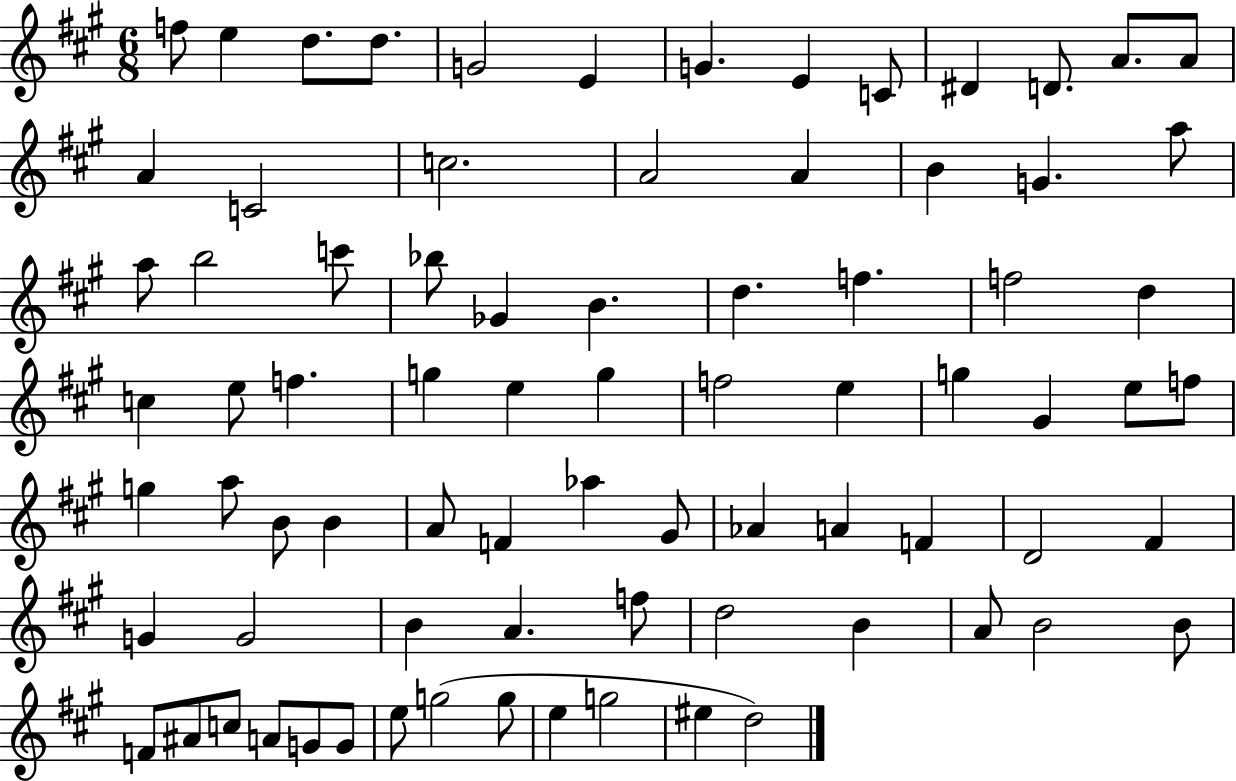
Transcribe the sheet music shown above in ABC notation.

X:1
T:
M:6/8
L:1/8
K:A
=f e2 d3/2 d3/2 | =G4 E2 | =G3 E2 =C | ^D2 =D3/2 A3/2 A |
A2 =C4 | =c6 | A4 A2 | B2 =G3 a |
a b4 =c' | _b _G2 =B3 | d3 =f3 | =f4 d2 |
=c2 e =f3 | =g2 e2 =g2 | =f4 e2 | =g2 ^G2 e =f |
=g2 a B B2 | A =F2 _a2 G | _A2 =A2 =F2 | D4 F2 |
=G2 =G4 | B2 A3 =f | d4 B2 | A B4 B |
=F ^A =c =A =G =G | e (=g4 =g | e2 =g4 | ^e2 d4) |]